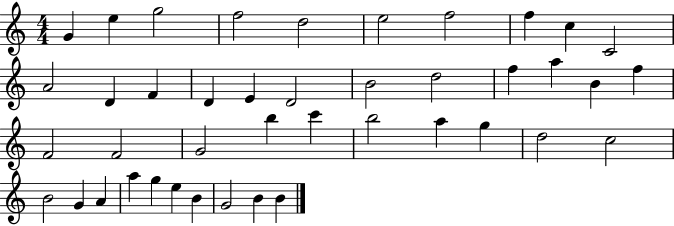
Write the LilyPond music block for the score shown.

{
  \clef treble
  \numericTimeSignature
  \time 4/4
  \key c \major
  g'4 e''4 g''2 | f''2 d''2 | e''2 f''2 | f''4 c''4 c'2 | \break a'2 d'4 f'4 | d'4 e'4 d'2 | b'2 d''2 | f''4 a''4 b'4 f''4 | \break f'2 f'2 | g'2 b''4 c'''4 | b''2 a''4 g''4 | d''2 c''2 | \break b'2 g'4 a'4 | a''4 g''4 e''4 b'4 | g'2 b'4 b'4 | \bar "|."
}